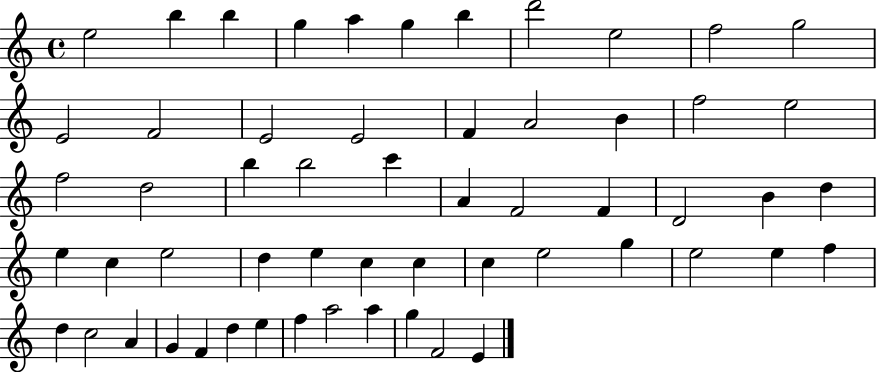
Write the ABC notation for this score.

X:1
T:
M:C
L:1/8
K:C
e4 b2 b2 | g2 a2 g2 b2 | d'4 e4 | f4 g4 |
E4 F4 | E4 E4 | F2 A4 B2 | f4 e4 |
f4 d4 | b2 b4 c'2 | A2 F4 F2 | D4 B2 d2 |
e2 c2 e4 | d2 e2 c2 c2 | c2 e4 g2 | e4 e2 f2 |
d2 c4 A2 | G2 F2 d2 e2 | f2 a4 a2 | g2 F4 E2 |]